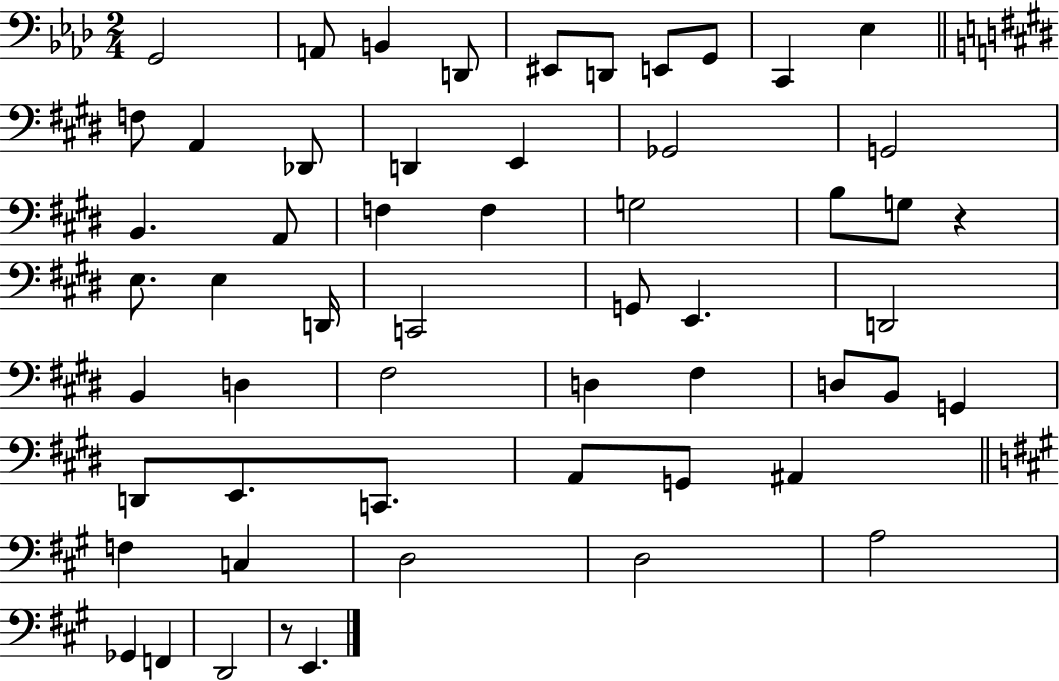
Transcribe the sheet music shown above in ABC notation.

X:1
T:
M:2/4
L:1/8
K:Ab clef=bass
G,,4 | =A,, =B,,2 =D,, | ^E,, =D,, =E,, G,, | C,,2 E,2 ||
K:E clef=bass
=F, A,,2 _D,, | =D,,2 E,,2 | _G,,4 | =G,,4 |
B,,3 A,, | =F,2 =F,2 | =G,4 | B, =G, z2 |
E,3/2 E,2 =D,,/2 | =C,,4 | =G,, E,,3 | =D,,4 |
B,,2 =D,2 | F,4 | =D,2 F,2 | =D, B,, =G,,2 |
=D,, E,,3/2 =C,,3/2 | A,, =G,, ^A,,2 ||
K:A clef=bass
=F,2 =C,2 | D,4 | D,4 | A,4 |
_G,,2 =F,,2 | D,,4 | z E,,3 |]